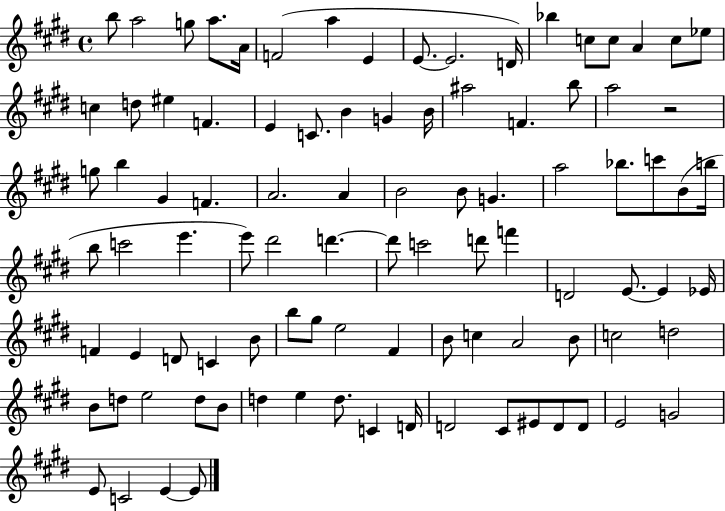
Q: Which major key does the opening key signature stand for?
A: E major